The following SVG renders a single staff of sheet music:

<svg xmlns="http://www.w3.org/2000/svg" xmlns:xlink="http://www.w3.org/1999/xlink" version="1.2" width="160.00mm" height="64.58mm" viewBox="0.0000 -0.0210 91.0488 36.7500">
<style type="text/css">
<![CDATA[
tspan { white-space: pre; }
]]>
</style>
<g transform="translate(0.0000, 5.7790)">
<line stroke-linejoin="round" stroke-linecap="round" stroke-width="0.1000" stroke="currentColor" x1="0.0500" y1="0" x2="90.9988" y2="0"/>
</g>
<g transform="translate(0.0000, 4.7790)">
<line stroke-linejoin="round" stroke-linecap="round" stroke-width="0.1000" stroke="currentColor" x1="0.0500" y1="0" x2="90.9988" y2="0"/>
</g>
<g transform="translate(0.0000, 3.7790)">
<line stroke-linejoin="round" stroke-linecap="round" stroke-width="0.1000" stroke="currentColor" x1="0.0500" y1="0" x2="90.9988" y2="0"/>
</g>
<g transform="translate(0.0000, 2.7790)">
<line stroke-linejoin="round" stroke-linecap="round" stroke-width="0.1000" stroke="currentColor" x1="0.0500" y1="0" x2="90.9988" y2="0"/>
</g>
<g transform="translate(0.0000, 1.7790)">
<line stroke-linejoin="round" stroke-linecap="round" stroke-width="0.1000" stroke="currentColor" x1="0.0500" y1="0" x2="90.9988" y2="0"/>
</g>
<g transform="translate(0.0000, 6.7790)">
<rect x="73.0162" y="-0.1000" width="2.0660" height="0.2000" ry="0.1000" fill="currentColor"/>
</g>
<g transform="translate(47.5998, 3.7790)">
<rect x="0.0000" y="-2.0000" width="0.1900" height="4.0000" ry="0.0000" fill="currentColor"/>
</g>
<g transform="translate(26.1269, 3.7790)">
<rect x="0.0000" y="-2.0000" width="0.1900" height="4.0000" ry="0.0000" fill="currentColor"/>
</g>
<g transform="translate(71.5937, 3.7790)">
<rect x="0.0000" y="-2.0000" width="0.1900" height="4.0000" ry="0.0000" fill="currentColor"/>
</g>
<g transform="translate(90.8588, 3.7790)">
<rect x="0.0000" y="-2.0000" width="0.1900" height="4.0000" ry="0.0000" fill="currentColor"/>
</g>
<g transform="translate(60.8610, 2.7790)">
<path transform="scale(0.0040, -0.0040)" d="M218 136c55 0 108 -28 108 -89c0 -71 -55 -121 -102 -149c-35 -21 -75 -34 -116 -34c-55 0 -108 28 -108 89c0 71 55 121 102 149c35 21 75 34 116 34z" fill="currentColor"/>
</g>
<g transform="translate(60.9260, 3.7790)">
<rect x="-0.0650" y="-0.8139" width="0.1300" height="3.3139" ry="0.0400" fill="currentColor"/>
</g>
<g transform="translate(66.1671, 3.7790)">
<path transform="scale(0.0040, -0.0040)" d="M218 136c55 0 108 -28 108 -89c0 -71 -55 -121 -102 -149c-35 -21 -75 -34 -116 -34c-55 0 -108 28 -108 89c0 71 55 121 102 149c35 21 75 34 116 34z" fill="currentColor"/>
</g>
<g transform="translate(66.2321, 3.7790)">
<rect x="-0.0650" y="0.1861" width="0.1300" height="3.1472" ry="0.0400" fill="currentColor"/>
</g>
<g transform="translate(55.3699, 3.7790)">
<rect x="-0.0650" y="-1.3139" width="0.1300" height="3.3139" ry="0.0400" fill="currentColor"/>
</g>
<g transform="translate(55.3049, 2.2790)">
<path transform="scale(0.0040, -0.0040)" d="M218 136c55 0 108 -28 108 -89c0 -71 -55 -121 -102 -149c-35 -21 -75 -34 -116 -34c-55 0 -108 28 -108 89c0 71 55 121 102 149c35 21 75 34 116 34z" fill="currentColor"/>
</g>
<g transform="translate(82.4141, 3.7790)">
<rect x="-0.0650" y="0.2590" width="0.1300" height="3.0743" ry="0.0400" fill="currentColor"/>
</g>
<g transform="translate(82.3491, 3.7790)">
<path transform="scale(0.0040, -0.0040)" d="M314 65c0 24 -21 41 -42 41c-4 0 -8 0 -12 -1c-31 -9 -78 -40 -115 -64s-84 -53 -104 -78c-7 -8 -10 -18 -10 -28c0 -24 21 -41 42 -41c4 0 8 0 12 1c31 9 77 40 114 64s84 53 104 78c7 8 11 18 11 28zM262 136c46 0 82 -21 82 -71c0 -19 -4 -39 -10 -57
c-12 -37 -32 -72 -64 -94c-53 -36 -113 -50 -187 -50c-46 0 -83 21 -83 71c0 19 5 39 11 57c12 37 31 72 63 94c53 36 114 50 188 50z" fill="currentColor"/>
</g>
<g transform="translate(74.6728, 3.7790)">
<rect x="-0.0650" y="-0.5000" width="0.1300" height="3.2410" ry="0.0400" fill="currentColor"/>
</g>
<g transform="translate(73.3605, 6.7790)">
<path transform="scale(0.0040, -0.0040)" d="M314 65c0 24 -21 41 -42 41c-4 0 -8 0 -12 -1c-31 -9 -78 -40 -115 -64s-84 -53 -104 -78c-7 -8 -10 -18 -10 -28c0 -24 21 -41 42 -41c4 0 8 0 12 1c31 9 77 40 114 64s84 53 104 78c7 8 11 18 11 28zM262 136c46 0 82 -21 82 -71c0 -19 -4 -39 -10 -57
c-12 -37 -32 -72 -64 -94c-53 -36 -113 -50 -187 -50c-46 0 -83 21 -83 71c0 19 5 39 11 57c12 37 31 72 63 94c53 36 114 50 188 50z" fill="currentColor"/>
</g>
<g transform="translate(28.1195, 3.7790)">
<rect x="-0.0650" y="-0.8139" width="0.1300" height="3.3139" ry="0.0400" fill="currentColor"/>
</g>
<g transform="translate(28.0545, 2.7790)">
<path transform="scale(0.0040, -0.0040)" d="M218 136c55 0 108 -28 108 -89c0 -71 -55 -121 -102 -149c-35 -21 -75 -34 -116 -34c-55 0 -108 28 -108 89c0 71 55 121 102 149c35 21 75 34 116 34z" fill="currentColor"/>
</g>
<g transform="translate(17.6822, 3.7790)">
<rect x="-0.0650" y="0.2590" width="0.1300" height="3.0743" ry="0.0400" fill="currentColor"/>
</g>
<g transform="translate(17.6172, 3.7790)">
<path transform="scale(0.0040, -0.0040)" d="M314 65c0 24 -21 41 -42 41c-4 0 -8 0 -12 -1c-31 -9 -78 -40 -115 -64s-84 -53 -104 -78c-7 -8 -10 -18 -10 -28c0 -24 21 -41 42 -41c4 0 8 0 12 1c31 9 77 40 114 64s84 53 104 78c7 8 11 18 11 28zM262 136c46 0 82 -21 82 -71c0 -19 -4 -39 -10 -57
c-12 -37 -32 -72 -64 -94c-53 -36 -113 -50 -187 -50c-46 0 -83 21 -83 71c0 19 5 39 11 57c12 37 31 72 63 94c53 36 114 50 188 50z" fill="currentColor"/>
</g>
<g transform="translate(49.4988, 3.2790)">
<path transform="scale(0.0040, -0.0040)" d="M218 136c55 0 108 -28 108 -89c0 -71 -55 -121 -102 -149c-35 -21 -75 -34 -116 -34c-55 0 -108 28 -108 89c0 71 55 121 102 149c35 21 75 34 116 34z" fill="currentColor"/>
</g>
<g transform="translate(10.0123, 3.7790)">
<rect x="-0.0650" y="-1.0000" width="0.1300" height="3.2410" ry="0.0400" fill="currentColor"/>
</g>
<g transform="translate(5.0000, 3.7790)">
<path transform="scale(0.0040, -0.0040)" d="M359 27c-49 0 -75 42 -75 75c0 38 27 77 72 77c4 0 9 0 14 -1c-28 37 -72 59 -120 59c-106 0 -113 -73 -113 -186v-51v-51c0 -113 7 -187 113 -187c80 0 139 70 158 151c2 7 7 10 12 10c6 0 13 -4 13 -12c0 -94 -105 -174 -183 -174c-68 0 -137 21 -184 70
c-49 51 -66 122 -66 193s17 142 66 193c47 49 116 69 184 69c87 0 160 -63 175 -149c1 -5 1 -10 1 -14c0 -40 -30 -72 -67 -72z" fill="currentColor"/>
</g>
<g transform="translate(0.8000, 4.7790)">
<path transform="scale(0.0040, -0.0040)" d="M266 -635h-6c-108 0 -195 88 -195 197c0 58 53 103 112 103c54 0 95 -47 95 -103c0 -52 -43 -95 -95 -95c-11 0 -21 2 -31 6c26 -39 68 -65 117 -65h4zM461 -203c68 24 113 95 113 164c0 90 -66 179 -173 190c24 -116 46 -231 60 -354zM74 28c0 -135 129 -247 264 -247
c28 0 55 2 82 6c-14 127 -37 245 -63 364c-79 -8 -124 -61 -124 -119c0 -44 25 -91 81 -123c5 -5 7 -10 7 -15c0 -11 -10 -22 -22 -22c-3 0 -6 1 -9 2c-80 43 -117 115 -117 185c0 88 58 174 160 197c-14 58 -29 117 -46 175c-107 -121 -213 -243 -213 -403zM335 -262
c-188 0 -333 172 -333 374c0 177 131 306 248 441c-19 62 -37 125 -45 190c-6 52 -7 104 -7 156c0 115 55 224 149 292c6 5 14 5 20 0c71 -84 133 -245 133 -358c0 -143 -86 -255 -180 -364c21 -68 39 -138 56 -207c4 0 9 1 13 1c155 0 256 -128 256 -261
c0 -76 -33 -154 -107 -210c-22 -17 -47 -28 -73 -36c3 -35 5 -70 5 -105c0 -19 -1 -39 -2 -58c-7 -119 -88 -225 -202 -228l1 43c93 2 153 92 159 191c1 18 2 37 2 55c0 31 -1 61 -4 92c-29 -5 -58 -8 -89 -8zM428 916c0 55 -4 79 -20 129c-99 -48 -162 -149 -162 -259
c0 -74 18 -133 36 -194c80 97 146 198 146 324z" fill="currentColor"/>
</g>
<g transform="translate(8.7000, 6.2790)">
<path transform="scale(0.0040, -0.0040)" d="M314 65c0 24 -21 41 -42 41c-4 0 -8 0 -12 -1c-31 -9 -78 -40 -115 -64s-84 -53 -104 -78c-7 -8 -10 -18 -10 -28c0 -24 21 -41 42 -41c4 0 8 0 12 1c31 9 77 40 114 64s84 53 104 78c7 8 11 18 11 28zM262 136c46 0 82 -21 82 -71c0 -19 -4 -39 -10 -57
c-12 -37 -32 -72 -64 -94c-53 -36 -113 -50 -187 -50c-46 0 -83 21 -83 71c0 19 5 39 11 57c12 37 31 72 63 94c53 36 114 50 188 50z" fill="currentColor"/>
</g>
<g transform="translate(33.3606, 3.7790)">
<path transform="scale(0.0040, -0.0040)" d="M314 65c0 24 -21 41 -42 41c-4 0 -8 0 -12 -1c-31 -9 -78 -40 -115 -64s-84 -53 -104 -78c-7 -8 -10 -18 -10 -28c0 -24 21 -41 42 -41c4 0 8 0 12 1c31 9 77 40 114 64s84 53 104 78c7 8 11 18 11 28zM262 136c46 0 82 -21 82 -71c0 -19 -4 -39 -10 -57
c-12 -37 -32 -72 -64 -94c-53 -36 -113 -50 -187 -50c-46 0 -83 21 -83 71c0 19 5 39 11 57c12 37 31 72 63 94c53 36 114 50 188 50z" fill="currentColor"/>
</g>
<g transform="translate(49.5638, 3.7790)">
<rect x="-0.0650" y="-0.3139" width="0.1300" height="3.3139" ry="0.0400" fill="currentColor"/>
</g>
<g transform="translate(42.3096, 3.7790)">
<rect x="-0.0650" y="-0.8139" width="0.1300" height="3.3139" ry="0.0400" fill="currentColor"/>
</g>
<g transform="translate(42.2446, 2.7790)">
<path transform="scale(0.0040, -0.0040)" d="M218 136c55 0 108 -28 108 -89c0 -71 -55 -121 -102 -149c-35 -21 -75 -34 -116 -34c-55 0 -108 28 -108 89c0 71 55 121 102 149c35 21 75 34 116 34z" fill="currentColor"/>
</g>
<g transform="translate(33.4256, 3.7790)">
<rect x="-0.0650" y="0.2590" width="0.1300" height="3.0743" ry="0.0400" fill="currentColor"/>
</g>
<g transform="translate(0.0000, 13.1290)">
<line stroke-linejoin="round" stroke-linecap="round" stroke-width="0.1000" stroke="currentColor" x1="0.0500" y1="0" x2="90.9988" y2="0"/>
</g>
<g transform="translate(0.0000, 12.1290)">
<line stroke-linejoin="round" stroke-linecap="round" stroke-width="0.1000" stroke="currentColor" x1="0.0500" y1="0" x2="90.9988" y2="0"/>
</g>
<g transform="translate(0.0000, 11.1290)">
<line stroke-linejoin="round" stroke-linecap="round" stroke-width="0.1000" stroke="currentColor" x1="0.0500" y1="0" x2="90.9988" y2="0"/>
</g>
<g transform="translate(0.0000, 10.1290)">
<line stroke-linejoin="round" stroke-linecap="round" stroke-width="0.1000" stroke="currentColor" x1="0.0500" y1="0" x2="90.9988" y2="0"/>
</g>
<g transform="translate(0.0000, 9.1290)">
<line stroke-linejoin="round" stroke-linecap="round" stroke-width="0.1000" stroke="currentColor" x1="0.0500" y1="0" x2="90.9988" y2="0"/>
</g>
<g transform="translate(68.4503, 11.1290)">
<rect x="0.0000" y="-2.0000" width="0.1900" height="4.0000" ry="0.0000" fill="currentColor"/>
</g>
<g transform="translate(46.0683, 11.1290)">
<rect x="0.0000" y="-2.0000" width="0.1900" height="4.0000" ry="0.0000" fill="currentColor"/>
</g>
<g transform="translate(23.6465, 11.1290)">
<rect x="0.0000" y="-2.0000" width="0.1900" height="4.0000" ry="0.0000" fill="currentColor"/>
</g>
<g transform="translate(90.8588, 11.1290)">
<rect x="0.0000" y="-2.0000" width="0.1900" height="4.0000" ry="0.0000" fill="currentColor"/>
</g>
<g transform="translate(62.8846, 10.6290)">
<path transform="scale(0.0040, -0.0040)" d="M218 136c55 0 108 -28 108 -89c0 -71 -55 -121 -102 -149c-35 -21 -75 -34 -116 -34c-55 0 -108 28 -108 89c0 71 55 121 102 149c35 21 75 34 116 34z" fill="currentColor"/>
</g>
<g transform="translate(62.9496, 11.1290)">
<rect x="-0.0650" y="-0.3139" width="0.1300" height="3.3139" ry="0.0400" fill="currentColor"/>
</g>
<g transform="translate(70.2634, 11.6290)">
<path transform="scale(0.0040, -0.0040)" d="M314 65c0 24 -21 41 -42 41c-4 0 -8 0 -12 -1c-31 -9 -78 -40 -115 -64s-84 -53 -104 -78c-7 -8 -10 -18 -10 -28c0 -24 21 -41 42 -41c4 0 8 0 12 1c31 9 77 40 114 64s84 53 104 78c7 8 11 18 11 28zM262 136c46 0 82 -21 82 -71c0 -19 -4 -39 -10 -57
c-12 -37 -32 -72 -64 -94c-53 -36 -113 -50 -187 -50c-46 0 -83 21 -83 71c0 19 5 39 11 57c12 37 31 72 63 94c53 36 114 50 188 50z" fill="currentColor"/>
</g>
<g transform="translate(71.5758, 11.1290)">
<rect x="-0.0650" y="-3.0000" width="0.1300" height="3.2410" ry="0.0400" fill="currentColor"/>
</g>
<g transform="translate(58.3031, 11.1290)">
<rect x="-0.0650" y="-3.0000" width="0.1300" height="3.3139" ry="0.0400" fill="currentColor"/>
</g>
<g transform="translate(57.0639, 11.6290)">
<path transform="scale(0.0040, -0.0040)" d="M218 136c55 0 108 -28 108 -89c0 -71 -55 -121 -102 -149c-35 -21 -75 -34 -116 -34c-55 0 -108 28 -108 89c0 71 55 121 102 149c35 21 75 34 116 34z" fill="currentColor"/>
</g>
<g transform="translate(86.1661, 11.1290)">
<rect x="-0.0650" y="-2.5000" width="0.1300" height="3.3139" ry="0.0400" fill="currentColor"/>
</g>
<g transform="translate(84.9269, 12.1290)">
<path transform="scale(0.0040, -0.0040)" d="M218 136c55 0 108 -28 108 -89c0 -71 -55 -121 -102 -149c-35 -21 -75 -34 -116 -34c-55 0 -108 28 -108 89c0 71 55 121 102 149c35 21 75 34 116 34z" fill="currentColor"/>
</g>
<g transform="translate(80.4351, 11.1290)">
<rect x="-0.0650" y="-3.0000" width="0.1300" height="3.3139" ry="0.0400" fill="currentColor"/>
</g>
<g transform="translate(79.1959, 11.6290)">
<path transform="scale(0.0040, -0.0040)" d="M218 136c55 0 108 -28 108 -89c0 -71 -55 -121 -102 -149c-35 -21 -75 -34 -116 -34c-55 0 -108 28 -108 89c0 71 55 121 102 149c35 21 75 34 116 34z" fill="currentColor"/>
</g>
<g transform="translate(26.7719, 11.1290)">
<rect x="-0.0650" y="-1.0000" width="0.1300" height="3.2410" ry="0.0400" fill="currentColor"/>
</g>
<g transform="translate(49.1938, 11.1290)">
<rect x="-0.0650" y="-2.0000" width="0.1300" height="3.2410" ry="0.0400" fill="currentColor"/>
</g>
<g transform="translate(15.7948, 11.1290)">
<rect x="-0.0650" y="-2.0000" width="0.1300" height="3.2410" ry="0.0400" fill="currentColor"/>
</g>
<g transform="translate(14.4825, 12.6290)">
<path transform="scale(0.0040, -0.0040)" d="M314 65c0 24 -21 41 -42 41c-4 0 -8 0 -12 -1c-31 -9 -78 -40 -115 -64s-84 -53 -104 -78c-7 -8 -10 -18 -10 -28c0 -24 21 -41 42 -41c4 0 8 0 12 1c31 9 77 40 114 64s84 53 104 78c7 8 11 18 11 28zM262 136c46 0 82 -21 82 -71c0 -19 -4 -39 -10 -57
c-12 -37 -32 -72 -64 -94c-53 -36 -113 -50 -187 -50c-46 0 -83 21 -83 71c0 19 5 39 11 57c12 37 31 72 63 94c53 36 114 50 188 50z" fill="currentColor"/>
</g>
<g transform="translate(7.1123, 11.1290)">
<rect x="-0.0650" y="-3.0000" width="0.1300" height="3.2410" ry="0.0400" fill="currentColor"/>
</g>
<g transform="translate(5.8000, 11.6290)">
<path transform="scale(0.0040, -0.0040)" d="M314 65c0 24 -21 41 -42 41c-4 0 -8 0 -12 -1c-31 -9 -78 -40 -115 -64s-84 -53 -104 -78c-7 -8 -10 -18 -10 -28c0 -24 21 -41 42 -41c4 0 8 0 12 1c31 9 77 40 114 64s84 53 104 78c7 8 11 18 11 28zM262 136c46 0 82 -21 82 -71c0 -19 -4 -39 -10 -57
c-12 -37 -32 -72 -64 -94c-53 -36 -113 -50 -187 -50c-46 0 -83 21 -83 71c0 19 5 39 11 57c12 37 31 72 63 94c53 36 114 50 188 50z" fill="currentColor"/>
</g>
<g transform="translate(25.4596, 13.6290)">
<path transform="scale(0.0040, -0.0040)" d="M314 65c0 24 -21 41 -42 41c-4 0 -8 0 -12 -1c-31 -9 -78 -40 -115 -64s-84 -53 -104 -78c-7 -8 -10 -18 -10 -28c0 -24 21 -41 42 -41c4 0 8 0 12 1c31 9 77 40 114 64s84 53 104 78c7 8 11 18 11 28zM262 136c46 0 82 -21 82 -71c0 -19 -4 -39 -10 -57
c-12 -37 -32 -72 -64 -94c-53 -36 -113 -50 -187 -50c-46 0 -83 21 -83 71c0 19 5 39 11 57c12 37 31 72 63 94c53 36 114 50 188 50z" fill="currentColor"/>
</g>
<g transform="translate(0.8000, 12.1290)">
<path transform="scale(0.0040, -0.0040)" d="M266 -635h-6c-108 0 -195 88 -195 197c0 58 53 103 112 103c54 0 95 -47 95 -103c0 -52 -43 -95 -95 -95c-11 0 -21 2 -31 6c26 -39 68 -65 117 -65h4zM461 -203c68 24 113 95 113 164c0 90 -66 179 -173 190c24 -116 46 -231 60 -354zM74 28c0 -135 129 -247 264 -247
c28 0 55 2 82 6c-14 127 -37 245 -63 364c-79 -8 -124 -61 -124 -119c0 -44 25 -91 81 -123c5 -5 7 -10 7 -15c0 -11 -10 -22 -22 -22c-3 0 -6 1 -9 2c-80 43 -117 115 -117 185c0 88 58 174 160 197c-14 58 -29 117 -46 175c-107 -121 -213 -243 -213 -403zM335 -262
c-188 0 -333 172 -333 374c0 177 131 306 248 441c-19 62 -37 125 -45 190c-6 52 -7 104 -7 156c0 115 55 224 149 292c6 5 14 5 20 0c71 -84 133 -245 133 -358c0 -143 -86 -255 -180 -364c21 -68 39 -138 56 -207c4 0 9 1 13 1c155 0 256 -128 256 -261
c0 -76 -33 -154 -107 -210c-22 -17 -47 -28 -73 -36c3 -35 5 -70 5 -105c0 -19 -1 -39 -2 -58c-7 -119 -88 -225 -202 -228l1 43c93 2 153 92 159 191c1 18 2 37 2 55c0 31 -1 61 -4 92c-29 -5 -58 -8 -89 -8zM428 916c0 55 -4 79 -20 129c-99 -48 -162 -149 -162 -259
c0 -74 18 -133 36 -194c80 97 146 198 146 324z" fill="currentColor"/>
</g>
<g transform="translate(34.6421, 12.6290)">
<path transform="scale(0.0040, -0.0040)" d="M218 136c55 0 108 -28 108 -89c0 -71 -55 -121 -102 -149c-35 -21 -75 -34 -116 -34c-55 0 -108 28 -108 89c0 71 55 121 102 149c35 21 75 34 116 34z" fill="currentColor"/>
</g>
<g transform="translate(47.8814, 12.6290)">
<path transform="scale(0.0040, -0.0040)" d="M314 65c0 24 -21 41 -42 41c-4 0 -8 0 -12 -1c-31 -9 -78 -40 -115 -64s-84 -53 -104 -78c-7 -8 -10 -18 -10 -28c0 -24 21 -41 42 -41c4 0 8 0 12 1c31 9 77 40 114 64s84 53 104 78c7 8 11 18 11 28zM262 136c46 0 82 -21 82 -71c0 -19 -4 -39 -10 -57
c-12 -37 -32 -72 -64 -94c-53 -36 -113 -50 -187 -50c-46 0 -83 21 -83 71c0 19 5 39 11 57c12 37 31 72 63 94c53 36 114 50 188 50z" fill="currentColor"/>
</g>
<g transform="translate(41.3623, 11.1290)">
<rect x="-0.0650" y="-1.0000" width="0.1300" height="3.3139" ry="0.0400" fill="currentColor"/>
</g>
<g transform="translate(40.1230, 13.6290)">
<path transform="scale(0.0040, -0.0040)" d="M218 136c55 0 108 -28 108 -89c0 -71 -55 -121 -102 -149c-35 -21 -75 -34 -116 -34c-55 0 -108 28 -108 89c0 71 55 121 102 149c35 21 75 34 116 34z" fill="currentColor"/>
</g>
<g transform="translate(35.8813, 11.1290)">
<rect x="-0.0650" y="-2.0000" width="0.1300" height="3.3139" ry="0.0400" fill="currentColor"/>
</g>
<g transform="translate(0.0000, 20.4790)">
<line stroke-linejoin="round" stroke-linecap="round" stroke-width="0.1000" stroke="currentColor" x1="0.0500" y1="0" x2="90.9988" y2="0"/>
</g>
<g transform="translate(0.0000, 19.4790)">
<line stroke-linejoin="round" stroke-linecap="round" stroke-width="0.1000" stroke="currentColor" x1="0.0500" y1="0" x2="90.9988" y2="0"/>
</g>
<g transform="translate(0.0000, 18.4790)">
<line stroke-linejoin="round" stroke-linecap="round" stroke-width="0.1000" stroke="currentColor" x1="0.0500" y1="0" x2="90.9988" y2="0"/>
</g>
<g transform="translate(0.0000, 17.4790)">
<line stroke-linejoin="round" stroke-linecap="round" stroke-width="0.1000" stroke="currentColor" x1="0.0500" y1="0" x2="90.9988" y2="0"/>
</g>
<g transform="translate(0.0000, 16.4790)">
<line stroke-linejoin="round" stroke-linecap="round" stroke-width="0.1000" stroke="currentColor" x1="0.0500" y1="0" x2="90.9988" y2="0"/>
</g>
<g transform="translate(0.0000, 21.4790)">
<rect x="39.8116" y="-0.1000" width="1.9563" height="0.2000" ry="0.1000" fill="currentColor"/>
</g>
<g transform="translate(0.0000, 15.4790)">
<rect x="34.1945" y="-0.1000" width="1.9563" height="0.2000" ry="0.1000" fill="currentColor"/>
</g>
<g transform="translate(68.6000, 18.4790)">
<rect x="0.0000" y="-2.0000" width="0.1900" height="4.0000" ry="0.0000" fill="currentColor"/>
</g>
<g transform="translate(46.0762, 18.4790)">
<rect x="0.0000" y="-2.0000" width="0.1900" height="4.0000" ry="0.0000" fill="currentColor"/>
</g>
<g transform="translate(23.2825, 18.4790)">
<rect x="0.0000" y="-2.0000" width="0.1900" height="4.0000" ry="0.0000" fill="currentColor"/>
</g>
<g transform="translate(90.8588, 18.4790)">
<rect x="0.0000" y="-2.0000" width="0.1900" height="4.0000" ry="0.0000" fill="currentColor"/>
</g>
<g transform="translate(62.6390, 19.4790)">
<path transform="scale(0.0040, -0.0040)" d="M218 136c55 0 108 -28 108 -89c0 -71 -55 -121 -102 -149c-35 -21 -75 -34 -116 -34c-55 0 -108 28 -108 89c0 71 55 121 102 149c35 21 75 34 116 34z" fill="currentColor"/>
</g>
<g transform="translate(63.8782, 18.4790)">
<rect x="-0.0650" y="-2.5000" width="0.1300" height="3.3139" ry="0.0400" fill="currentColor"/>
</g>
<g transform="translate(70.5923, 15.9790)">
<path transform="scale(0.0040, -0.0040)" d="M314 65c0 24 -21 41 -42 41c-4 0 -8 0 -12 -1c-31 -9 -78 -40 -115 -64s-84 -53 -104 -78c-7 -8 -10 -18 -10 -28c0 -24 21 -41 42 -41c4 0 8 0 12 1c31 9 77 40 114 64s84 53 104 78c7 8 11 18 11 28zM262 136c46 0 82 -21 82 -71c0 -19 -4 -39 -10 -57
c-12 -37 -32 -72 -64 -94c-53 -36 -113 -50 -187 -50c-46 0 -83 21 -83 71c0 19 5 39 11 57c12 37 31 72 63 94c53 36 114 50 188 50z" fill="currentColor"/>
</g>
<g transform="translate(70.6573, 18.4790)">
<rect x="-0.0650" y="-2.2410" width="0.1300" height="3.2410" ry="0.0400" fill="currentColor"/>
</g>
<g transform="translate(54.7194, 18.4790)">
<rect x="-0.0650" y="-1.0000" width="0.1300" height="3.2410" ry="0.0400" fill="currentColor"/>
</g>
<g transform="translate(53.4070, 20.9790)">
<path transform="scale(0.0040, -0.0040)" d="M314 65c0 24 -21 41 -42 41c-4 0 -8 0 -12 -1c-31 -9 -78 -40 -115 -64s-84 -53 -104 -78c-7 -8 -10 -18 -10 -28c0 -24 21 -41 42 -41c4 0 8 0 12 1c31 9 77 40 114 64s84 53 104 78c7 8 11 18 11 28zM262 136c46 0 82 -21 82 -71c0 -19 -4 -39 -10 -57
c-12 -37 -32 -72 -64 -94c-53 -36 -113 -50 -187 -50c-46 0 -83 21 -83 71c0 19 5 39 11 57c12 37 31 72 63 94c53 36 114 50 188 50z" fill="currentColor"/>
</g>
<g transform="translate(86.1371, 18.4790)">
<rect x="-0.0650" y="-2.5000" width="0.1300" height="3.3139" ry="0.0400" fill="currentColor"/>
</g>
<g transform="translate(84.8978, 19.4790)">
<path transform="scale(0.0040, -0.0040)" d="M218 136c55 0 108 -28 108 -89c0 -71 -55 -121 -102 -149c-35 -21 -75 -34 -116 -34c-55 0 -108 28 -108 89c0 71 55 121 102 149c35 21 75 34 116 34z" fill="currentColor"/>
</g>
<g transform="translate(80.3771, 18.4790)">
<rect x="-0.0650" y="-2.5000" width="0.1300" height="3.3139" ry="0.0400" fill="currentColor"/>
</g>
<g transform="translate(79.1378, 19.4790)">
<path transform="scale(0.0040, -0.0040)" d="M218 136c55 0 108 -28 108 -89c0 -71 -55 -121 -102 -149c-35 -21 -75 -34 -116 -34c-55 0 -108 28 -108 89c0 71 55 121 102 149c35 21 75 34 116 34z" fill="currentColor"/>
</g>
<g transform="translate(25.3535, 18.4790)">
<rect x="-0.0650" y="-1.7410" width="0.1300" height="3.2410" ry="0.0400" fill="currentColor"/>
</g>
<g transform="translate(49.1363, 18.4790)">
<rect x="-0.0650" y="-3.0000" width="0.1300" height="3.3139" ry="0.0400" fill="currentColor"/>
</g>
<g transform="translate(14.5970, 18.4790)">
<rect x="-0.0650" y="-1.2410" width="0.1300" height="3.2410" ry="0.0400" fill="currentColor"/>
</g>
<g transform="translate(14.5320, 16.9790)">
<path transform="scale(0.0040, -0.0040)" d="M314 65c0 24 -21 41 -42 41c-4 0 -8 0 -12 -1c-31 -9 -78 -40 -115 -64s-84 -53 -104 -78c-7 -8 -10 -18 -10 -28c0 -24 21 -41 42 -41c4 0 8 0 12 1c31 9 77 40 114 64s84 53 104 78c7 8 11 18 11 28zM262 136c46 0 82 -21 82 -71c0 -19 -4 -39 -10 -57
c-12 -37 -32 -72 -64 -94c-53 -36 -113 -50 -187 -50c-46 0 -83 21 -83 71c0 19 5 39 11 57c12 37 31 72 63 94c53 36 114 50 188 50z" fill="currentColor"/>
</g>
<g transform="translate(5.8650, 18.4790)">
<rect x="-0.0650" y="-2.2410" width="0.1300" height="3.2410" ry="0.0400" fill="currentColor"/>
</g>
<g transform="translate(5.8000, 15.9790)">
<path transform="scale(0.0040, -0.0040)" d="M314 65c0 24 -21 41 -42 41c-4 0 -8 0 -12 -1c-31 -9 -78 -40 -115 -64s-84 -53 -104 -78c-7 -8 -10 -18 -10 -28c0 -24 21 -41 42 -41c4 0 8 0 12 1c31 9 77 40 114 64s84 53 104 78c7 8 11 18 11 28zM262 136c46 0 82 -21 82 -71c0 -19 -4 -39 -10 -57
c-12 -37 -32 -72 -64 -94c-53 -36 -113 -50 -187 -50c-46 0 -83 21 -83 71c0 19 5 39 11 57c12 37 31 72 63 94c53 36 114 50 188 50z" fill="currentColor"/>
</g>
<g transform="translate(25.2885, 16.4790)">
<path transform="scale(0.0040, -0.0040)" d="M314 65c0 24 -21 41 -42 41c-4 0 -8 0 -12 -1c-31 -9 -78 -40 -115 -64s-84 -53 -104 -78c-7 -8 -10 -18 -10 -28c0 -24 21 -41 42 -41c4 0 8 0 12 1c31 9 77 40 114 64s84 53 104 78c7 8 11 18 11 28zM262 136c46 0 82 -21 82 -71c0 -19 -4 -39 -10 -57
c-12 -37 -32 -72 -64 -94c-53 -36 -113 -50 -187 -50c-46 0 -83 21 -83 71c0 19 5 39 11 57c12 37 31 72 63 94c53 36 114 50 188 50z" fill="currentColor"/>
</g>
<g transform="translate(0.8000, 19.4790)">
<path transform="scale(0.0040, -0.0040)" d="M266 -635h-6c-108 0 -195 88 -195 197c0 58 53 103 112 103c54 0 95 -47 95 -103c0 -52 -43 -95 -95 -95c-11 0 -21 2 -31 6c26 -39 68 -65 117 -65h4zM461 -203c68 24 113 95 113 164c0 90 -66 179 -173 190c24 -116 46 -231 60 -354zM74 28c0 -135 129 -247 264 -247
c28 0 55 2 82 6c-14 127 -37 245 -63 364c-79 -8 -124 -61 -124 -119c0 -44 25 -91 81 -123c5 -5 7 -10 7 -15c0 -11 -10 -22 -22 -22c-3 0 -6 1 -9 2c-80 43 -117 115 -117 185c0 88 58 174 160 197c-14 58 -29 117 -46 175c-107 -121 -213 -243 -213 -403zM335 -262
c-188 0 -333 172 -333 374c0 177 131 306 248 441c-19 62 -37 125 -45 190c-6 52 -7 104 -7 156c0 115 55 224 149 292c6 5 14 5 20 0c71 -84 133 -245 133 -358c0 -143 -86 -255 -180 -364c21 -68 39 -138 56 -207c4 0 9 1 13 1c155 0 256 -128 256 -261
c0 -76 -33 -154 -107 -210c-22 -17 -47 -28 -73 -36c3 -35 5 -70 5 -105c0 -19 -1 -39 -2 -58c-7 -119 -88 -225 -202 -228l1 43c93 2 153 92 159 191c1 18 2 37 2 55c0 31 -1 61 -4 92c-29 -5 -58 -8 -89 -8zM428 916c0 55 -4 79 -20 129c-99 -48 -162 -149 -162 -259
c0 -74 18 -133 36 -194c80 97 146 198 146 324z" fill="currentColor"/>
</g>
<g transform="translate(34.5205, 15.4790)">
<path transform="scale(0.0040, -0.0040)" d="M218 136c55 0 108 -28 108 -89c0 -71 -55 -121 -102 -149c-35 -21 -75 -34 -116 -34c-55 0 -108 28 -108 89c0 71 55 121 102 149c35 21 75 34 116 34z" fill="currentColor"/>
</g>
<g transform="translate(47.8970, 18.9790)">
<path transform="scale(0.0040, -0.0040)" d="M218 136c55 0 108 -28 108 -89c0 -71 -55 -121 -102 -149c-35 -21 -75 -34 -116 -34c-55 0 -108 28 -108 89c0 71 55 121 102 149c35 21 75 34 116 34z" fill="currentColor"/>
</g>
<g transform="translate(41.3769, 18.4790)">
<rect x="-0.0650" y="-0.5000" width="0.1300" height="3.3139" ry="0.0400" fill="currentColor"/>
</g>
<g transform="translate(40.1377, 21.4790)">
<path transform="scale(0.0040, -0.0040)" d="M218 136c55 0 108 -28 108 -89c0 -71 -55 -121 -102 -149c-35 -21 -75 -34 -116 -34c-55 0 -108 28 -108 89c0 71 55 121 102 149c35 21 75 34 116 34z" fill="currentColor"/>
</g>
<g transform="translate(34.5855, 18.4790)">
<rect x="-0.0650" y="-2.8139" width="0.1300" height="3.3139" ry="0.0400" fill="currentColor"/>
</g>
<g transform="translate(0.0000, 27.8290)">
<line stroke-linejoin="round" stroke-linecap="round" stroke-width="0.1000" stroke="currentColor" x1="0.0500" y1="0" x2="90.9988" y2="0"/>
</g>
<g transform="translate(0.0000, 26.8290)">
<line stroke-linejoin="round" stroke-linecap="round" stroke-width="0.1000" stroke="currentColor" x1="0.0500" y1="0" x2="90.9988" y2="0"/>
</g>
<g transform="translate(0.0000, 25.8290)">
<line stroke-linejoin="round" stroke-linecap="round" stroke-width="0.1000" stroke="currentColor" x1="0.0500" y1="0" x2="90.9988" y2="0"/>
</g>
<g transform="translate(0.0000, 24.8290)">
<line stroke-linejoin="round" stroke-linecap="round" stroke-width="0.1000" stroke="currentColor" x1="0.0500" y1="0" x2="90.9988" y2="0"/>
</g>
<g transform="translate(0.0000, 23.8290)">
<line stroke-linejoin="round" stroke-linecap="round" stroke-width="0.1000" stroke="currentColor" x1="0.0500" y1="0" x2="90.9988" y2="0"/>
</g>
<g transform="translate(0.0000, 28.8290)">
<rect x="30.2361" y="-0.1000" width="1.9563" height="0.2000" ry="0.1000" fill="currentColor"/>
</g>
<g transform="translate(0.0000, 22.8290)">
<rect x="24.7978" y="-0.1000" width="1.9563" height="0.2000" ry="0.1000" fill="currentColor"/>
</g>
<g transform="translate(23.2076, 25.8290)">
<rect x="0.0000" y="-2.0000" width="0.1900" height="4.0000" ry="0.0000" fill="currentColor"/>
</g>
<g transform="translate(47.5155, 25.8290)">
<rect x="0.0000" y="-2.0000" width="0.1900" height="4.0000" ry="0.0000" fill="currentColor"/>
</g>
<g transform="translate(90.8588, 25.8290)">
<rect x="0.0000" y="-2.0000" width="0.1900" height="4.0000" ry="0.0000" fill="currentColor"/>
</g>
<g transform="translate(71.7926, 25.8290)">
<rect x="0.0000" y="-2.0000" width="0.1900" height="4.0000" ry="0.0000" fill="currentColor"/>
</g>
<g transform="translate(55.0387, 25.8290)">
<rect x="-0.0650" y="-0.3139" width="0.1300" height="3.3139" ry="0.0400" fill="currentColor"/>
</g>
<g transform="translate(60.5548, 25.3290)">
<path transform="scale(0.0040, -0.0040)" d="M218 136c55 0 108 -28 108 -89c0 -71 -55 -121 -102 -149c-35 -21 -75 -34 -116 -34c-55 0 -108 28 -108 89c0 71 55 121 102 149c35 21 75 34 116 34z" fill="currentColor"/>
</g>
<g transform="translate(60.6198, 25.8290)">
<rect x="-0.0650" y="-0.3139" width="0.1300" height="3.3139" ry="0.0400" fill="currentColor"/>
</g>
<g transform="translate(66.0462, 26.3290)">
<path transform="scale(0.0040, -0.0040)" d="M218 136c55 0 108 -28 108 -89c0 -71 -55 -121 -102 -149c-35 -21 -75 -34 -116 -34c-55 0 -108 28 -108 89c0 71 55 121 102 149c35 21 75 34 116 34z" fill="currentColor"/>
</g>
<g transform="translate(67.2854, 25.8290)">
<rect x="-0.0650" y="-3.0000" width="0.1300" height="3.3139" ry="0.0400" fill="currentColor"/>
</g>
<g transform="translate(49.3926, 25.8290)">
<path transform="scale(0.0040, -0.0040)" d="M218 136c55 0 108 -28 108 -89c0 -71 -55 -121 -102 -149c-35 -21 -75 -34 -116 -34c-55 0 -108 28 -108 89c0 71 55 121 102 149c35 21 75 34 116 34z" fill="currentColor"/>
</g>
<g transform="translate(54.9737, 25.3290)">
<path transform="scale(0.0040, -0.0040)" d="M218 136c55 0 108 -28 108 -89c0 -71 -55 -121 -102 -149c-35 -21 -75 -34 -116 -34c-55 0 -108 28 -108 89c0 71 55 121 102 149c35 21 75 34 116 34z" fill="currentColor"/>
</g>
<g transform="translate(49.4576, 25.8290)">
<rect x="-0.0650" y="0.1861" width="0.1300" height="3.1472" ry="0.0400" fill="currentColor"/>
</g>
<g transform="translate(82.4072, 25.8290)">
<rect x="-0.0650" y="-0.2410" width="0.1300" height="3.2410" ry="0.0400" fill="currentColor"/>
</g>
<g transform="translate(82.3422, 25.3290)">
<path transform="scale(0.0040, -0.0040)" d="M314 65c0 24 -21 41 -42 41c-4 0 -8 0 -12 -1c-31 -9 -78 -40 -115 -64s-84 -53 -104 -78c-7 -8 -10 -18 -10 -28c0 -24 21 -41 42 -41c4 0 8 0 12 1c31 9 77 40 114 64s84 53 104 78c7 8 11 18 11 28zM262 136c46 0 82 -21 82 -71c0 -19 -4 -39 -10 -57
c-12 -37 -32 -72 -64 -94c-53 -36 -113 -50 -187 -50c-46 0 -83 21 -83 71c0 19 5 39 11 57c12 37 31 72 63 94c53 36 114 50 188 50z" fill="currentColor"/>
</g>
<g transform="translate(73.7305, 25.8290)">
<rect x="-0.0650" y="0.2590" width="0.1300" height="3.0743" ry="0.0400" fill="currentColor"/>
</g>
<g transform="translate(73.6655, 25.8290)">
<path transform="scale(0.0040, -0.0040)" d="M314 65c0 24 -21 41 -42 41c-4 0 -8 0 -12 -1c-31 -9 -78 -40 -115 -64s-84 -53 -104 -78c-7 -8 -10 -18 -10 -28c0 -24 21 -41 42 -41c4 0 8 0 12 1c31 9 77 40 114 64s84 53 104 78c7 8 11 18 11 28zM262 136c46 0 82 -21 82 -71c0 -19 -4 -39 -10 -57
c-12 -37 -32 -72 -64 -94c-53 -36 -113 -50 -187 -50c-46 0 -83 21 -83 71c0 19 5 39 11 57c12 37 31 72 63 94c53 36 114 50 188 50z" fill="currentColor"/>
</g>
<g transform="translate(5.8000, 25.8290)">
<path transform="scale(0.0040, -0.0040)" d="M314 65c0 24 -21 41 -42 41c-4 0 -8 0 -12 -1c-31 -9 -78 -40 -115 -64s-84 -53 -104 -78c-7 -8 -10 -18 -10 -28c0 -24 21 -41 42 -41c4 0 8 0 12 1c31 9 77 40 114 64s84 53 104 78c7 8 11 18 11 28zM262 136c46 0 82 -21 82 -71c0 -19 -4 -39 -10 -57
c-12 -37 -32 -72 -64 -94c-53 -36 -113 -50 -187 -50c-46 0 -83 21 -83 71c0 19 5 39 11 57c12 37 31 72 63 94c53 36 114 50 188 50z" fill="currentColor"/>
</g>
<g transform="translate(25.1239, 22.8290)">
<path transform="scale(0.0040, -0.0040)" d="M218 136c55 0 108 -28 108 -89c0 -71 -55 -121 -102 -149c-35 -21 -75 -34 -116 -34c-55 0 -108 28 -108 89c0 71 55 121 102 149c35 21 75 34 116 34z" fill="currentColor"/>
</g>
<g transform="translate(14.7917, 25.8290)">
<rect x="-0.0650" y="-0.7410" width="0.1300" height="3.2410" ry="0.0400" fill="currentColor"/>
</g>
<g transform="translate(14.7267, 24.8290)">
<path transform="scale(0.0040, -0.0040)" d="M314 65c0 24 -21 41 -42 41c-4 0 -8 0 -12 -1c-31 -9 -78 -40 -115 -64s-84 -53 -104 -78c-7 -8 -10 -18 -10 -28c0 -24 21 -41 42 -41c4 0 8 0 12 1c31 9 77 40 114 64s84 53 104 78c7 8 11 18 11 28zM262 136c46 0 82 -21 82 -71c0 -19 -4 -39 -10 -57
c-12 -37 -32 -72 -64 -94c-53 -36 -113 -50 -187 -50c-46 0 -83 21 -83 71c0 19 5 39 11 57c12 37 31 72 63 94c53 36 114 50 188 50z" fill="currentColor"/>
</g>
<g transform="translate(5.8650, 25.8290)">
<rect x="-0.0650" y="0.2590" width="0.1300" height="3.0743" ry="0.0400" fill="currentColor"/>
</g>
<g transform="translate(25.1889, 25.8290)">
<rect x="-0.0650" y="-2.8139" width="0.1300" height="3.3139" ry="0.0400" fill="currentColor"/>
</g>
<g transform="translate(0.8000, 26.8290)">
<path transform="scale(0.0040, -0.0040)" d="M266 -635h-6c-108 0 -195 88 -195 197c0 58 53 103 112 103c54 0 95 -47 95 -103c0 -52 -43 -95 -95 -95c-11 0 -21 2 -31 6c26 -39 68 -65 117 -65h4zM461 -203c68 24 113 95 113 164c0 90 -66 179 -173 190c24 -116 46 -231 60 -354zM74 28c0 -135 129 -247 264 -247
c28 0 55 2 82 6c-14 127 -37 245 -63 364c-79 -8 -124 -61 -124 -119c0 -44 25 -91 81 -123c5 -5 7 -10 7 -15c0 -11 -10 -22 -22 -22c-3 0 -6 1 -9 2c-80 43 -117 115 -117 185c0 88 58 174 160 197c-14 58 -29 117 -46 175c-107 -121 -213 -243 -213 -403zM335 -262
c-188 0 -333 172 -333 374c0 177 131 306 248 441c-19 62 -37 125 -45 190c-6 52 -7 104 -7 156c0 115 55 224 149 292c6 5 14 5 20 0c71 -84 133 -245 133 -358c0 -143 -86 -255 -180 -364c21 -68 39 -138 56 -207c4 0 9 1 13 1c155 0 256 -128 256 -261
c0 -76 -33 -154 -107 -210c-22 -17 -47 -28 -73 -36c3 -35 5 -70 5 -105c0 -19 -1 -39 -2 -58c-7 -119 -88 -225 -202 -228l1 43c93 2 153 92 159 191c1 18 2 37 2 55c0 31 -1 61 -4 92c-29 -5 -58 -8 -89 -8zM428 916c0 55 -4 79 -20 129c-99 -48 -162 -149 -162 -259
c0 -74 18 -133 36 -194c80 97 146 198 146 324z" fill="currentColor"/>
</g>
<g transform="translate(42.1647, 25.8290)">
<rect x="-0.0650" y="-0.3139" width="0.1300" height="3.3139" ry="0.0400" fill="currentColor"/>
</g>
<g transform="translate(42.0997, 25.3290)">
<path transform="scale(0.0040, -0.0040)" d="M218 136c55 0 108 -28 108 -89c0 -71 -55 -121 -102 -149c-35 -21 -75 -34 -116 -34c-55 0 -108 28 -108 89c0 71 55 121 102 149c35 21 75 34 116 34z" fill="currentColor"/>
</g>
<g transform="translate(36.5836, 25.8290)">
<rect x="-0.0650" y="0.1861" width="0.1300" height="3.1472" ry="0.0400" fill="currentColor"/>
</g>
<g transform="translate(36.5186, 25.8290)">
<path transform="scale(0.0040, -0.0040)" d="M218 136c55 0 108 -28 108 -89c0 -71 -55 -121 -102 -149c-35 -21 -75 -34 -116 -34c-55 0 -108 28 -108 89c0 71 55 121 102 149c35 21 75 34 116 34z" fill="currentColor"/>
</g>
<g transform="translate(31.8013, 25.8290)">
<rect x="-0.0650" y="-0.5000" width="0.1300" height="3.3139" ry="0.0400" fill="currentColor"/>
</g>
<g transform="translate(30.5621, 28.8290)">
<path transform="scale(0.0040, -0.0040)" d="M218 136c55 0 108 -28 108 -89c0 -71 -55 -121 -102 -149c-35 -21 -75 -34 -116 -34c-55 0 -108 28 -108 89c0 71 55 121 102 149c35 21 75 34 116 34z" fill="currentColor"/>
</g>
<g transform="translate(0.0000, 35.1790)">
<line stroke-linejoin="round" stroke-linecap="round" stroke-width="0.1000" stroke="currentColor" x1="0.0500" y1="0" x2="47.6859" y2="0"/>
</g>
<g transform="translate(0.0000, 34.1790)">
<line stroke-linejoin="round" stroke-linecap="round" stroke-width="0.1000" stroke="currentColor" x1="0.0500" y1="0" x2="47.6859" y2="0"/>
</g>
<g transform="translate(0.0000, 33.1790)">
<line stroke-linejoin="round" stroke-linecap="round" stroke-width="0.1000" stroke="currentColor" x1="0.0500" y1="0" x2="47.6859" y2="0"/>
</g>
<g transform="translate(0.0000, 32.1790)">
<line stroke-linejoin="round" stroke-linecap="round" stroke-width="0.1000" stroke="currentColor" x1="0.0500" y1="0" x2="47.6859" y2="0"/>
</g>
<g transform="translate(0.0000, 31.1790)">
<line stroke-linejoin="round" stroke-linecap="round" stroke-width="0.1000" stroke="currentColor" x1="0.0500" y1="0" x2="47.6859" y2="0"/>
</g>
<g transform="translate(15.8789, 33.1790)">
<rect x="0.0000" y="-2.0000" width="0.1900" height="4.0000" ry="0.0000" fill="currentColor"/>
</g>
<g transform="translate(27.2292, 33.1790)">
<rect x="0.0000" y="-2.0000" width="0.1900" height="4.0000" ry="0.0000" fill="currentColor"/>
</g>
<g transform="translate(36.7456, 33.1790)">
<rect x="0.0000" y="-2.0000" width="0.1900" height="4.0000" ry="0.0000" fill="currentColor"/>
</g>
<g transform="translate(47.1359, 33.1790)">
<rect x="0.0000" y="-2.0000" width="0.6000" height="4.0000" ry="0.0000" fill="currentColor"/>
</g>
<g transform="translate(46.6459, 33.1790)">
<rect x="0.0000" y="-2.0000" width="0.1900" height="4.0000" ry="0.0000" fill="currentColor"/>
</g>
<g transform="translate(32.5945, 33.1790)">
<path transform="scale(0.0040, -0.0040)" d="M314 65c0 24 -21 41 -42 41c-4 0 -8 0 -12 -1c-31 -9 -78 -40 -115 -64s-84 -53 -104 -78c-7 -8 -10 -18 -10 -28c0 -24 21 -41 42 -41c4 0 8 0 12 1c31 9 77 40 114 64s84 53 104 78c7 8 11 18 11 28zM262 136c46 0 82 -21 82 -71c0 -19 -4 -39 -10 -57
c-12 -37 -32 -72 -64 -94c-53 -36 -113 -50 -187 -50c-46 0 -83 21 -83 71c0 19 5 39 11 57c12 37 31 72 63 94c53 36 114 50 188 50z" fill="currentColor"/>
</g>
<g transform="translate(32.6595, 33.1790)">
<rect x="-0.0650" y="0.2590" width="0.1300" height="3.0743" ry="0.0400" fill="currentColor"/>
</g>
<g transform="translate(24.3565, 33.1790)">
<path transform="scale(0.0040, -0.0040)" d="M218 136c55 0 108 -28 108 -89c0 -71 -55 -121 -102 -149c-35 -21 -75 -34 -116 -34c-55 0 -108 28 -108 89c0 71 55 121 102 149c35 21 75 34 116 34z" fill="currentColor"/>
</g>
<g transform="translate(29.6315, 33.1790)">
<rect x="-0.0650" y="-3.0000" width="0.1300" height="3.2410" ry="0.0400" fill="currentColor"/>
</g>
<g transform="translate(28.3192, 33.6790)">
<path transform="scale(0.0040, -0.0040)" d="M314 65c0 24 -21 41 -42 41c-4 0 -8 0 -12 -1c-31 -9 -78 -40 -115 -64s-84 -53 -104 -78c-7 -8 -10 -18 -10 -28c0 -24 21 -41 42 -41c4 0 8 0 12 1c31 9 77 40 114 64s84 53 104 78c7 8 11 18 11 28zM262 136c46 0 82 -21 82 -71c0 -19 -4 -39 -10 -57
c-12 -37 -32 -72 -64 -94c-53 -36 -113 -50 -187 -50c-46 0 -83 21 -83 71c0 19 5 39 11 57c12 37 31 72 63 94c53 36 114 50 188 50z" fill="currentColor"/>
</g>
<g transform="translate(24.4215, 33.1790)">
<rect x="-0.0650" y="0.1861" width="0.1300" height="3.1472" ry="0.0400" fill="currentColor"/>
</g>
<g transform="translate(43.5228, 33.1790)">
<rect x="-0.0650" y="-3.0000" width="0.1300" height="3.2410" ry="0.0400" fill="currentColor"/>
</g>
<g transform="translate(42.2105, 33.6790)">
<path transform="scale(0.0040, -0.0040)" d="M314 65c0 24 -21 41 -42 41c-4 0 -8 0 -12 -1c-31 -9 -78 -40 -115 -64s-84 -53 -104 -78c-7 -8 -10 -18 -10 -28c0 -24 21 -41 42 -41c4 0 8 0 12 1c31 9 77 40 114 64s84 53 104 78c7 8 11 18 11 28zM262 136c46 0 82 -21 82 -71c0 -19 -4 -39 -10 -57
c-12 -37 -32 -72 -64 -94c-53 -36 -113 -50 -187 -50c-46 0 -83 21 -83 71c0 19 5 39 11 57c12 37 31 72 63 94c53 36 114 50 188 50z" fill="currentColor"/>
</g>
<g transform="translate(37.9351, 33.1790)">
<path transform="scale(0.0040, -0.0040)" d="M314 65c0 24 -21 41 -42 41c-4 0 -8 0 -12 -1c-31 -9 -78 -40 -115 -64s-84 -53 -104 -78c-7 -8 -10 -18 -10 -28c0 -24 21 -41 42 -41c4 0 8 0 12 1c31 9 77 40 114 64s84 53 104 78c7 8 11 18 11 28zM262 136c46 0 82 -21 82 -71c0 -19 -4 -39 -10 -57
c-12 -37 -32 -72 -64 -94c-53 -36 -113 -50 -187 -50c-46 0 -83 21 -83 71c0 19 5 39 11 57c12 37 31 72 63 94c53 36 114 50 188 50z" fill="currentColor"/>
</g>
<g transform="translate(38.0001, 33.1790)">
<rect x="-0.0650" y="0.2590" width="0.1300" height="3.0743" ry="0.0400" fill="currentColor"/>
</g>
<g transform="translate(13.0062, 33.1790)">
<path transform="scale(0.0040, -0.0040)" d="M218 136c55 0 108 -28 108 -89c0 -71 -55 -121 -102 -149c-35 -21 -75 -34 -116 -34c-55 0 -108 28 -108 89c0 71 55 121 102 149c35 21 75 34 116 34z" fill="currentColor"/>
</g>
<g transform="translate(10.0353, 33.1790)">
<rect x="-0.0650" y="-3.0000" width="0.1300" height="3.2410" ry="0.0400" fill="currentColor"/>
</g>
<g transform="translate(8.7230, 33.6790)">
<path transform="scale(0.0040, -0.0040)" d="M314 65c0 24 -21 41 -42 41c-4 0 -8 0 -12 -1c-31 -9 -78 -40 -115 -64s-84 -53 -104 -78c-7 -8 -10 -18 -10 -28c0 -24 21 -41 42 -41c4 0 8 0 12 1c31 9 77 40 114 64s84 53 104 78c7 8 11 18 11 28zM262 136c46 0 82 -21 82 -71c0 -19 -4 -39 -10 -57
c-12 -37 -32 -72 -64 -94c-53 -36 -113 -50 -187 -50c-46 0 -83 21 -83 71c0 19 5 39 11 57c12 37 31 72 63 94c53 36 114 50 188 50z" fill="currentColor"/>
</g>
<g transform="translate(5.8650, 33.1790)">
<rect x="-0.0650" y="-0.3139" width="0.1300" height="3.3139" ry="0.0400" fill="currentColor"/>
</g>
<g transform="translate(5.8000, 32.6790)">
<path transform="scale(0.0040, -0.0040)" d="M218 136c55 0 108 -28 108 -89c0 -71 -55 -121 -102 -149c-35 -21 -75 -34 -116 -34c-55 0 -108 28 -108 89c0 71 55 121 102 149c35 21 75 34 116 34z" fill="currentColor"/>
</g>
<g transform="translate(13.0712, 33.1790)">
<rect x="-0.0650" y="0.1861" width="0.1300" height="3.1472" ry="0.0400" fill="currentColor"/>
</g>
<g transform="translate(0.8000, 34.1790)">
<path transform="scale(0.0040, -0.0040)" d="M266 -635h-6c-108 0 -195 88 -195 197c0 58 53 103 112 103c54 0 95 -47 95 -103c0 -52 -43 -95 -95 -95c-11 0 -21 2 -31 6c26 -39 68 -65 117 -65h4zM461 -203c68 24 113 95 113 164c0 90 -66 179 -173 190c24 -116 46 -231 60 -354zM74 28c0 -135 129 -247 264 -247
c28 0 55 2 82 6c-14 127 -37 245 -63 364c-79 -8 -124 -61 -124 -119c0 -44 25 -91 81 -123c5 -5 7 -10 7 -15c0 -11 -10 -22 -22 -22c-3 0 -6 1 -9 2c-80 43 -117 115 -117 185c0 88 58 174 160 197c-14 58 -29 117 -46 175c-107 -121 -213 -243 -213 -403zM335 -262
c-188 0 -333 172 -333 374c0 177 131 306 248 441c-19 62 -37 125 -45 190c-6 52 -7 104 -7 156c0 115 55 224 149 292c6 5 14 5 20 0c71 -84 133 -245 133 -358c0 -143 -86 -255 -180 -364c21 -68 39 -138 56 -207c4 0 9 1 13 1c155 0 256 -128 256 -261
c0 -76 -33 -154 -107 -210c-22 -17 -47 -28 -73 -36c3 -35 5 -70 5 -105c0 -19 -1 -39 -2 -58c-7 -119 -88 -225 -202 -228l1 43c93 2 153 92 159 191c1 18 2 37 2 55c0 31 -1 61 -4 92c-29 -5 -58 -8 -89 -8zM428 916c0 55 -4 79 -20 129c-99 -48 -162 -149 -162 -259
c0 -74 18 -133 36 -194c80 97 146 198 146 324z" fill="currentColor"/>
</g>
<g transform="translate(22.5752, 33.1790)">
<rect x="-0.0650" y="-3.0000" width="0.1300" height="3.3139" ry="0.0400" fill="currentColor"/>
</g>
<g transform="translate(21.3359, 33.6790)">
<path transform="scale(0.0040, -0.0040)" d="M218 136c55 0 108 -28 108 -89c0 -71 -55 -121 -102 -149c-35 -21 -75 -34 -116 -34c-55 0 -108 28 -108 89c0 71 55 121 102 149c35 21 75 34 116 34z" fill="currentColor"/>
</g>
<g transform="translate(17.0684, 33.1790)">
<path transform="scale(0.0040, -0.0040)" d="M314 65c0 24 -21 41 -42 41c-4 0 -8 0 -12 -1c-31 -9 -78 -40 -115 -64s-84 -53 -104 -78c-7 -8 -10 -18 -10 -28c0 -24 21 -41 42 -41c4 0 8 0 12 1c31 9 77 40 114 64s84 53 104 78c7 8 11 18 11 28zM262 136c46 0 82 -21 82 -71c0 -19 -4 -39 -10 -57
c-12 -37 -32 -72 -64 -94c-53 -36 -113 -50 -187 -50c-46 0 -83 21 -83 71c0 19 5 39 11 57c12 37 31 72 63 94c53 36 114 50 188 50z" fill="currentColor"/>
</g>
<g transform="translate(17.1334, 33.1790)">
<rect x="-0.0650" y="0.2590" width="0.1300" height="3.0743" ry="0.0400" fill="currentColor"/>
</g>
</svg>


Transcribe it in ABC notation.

X:1
T:
M:C
L:1/8
K:C
D4 B4 | d2 B4 d2 | c2 e2 d2 B2 | C4 B4 |
A4 F4 | D4 F2 D2 | F4 A2 c2 | A4 A2 G2 |
g4 e4 | f4 a2 C2 | A2 D4 G2 | g4 G2 G2 |
B4 d4 | a2 C2 B2 c2 | B2 c2 c2 A2 | B4 c4 |
c2 A4 B2 | B4 A2 B2 | A4 B4 | B4 A4 |]